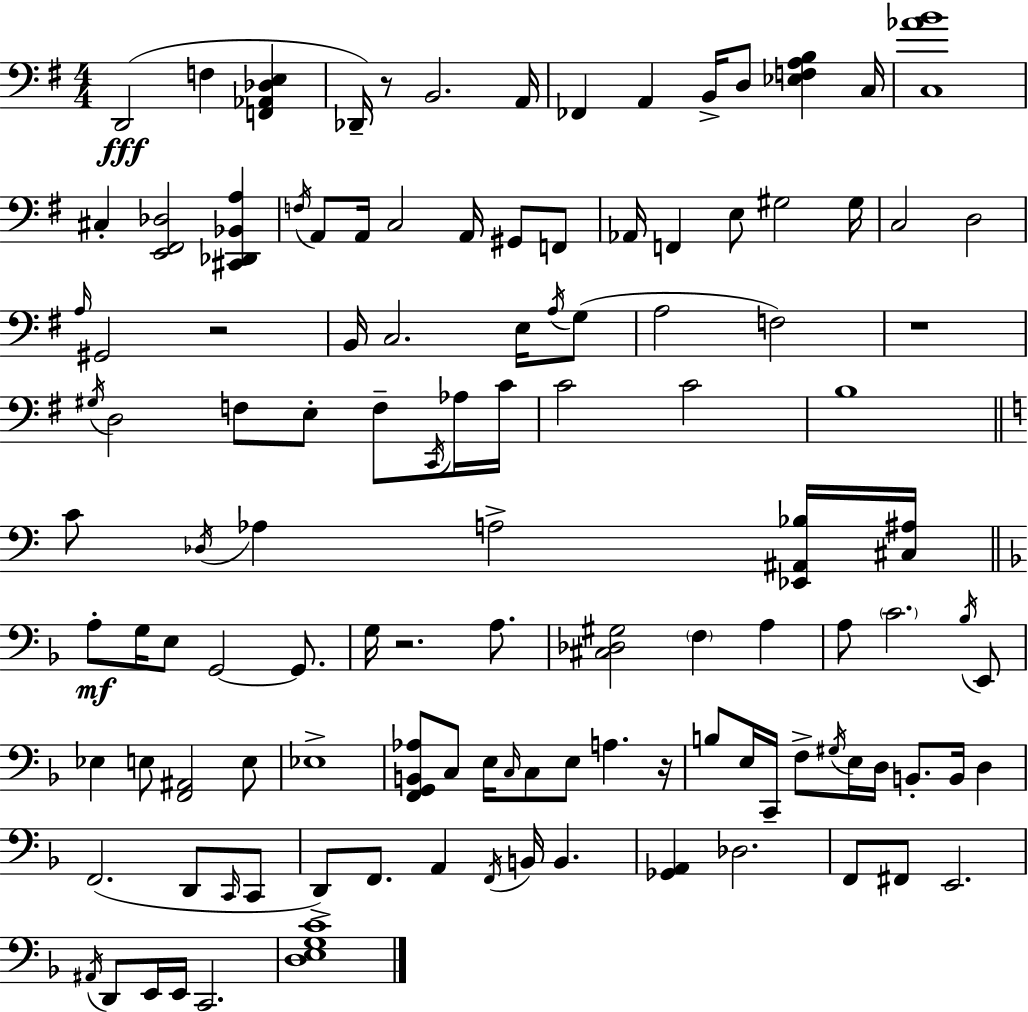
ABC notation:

X:1
T:
M:4/4
L:1/8
K:G clef=bass
(!fff!D,,4 =F,2 [=F,,_A,,_D,E,]2 | !tenuto!_D,,/2) z B,,6 A,,/2 | _F,,2 A,,2 !accent!B,,/2 D, [_E,=F,A,B,]2 C,/2 | [C,_AB]8 |
.^C,2 [E,,F,,_D,]4 [^C,,_D,,_B,,A,]2 | {/=F,/2} A,, A,,/2 C,4 A,,/2 ^G,, =F,, | _A,,/2 =F,,2 E, ^G,4 ^G,/2 | C,4 D,4 |
{A,/2} ^G,,4 z4 | B,,/2 C,6 E,/2 {/A,/2} (G, | A,4 =F,4) | z8 |
{/^G,/2} D,4 =F, .E, !tenuto!=F, {/C,,/2} _A,/2 C/2 | C4 C4 | B,8 ||
K:Am clef=bass
C {/_D,/2} _A,2 !accent!=A,4 [_E,,^A,,_B,]/2 [^C,^A,]/2 ||
K:F clef=bass
!mf!.A, G,/2 E, G,,4- G,,3/2 | G,/2 z6 A,3/2 | [^C,_D,^G,]4 F,2 A,2 | A, C6 {/B,/2} E,, |
_E,2 =E, [F,,^A,,]4 =E, | !accent!_E,8 | [F,,G,,=B,,_A,] C, E,/2 {C,/2} C, E, =A,3 z/2 | =B, E,/2 !tenuto!C,,/2 !accent!F, {/^G,/2} E,/2 D,/2 .=B,,3/2 =B,,/2 D,2 |
(F,,6 D,, {C,,/2} C,, | !accent!D,,) F,,3/2 A,,2 {/F,,/2} =B,,/2 =B,,3 | [_G,,A,,]2 _D,6 | F,, ^F,, E,,6 |
{/^A,,/2} D,, E,,/2 E,,/2 C,,6 | [D,E,G,C]8 |]